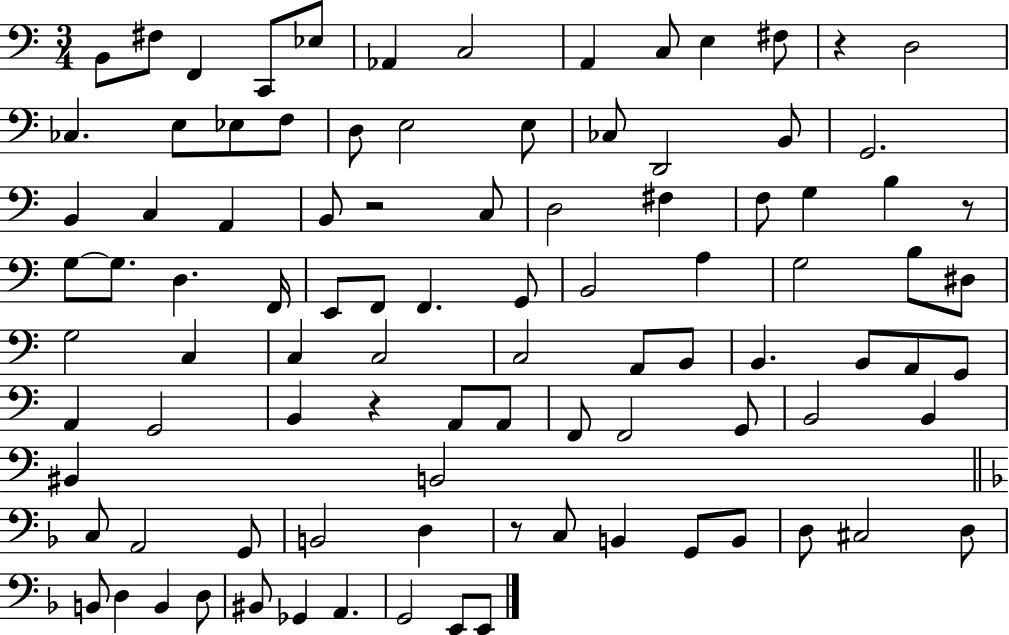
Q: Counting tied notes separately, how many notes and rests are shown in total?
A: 96